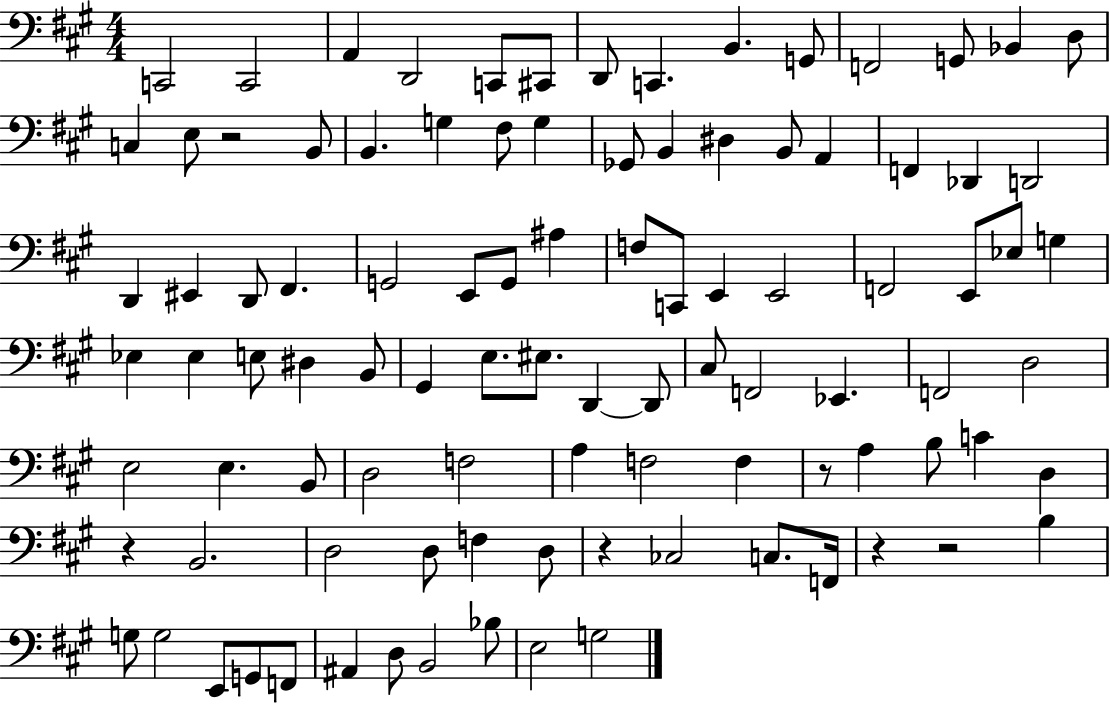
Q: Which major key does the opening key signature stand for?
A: A major